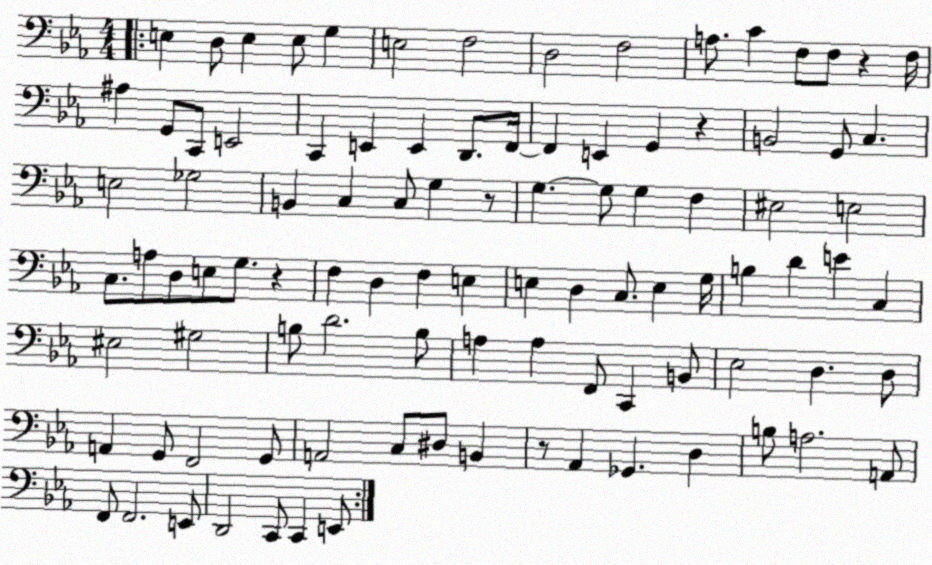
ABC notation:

X:1
T:
M:4/4
L:1/8
K:Eb clef=bass
|: =E,2 D, =E,2 =E, G,2 | =E,4 F,4 | D,4 F,4 | =A,3/2 C2 F, F, z2 F,/2 |
^A,2 G,, C,, =E,,4 | C,,2 =E,,2 =E,,2 D,,3/2 F,,/2- | F,,2 =E,,2 G,,2 z2 | =B,,4 G,, C,3 |
=E,4 _G,4 | =B,,2 C,2 C, G,2 z | G,3- G, G,2 F,2 | ^E,4 =E,4 |
C,3/2 =A, D, =E, G,3/2 z2 | F,2 D,2 F,2 =E,2 | =E,2 D,2 C,3/2 =E,2 G,/2 | =B,2 D2 =E2 C,2 |
^E,4 ^G,4 | =B, D6 =B, | =A,2 =A,2 F,, C,,2 =B,, | E,4 D,3 D, |
=A,,2 G,, F,,4 G,, | =A,,4 C, ^D, =B,,2 | z A,,2 _G,,3 D,2 | =B, =A,6 =A,, |
F,, F,,6 =E,, | D,,4 C,, C,,2 =E,, :|